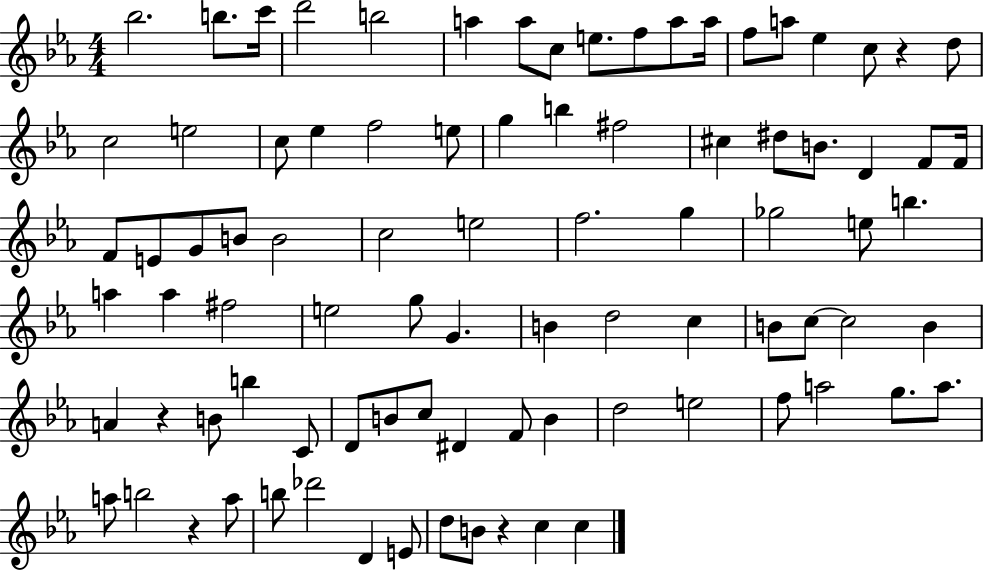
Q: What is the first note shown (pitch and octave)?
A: Bb5